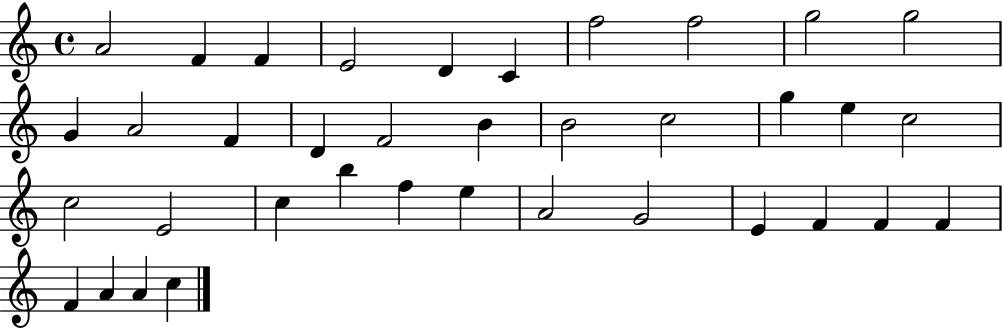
X:1
T:
M:C
L:1/8
K:C
A4 F2 F2 | E4 D2 C2 | f4 f4 | g4 g4 |
G2 A4 F2 | D2 F4 B2 | B4 c4 | g2 e2 c4 |
c4 E4 | c2 b2 f2 e2 | A4 G4 | E2 F2 F2 F2 |
F2 A2 A2 c2 |]